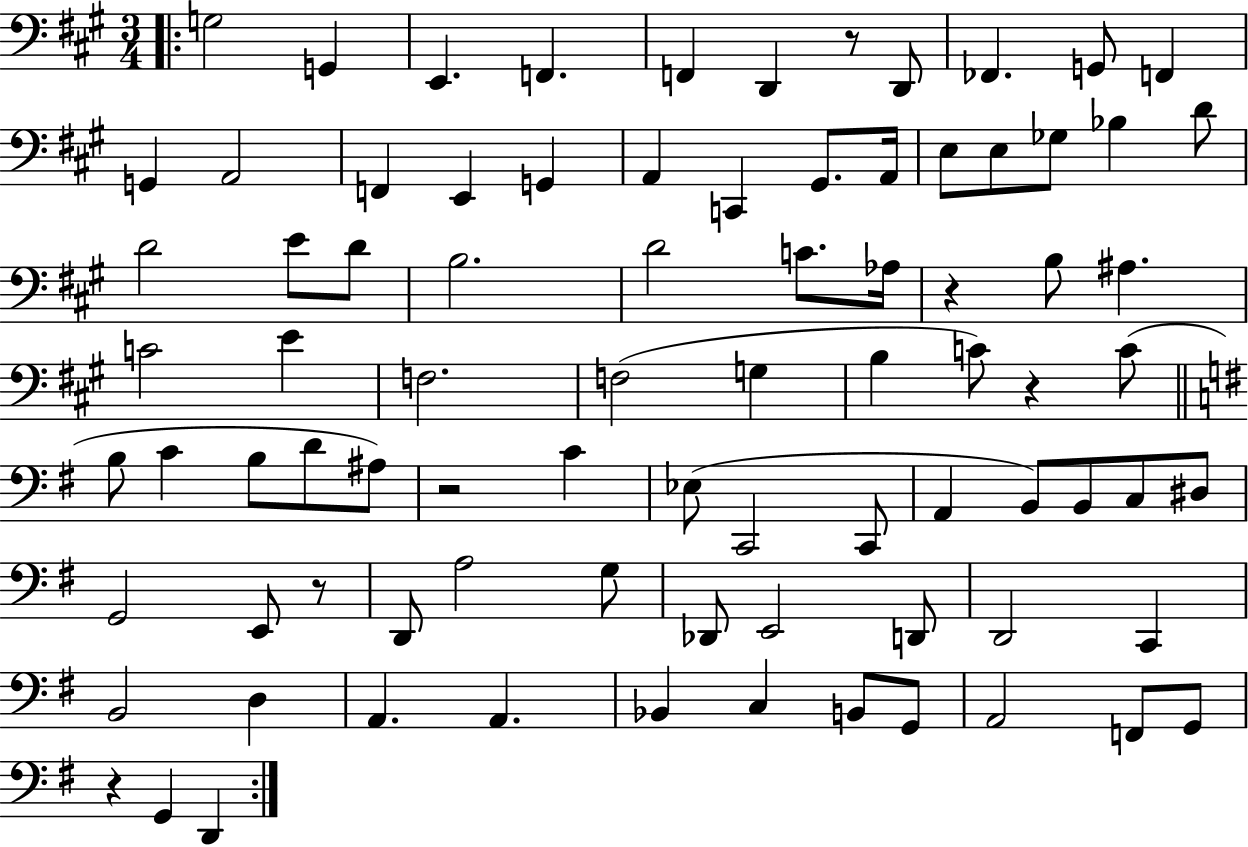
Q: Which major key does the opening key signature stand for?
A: A major